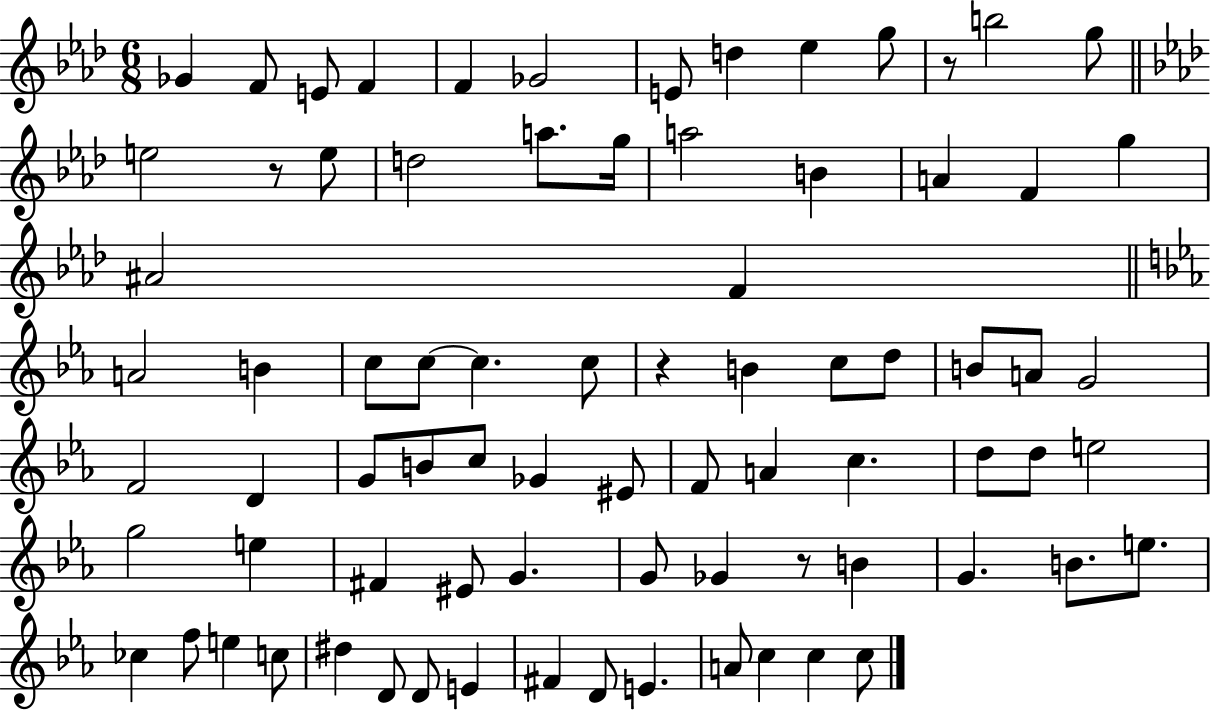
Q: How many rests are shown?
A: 4